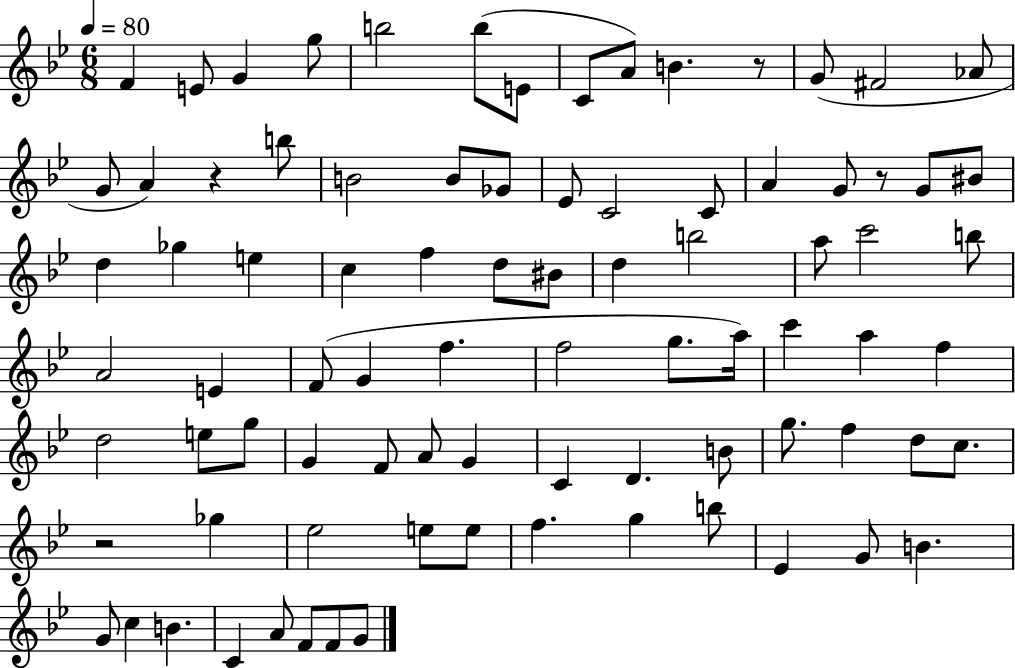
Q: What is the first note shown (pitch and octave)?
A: F4